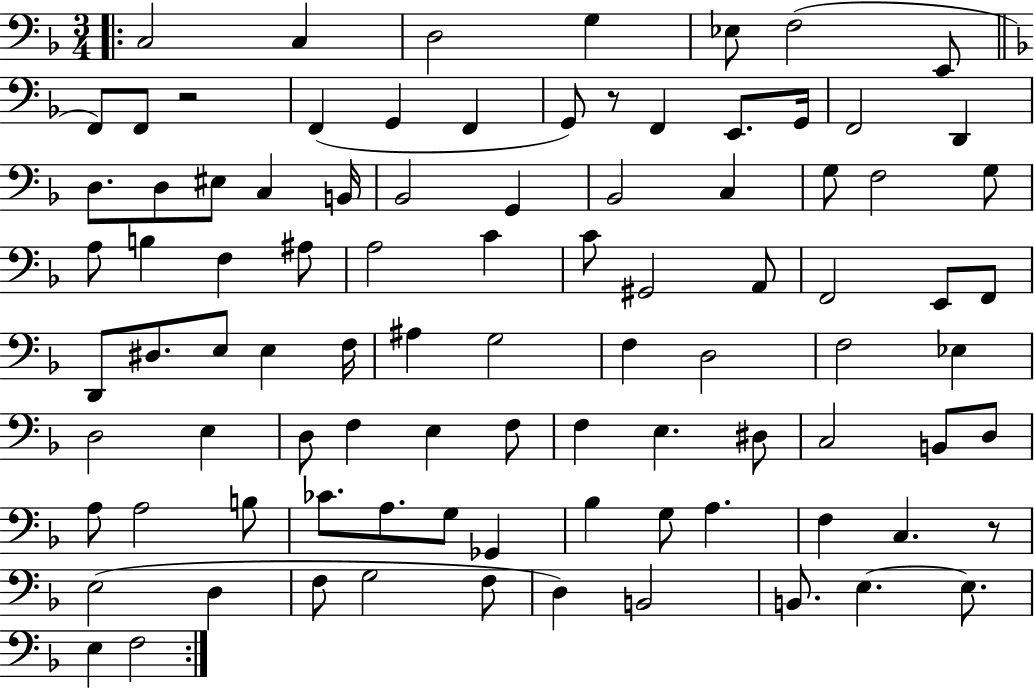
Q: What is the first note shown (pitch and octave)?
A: C3